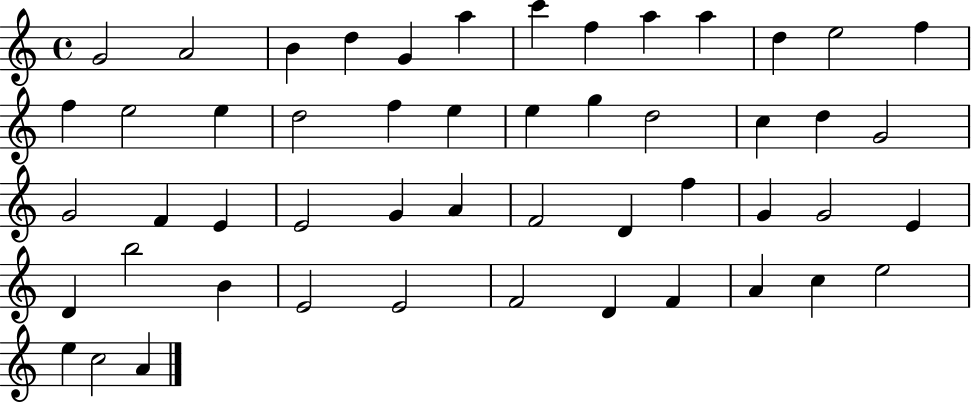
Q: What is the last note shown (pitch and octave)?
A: A4